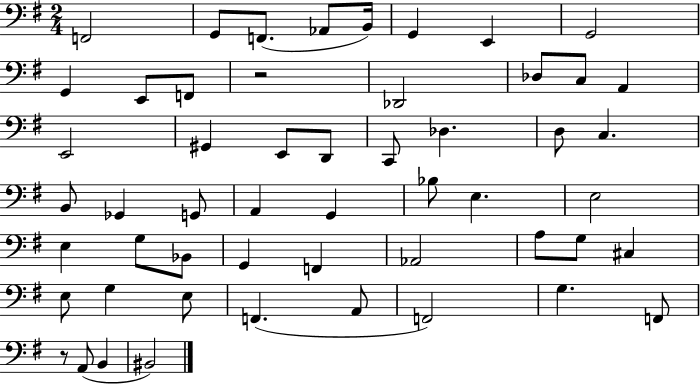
X:1
T:
M:2/4
L:1/8
K:G clef=bass
=F,,4 | G,, (=F,,3/2 _A,, B,,/2) | G,,2 E,,2 | G,,4 |
G,,2 E,, =F,, | z4 | _D,,4 | _D, C, A,,2 |
E,,4 | ^G,,2 E,, D,, | C,, _D,3 | D, C,3 |
B,, _G,,2 =G,, | A,,2 G,,2 | _B, E,3 | E,4 |
E,2 G, _B,, | G,,2 =F,,2 | _A,,4 | A, G, ^C,2 |
E, G,2 E, | (=F,,3 A,, | =F,,4) | G,3 =F,, |
z (A,, B,,2 | ^B,,4) |]